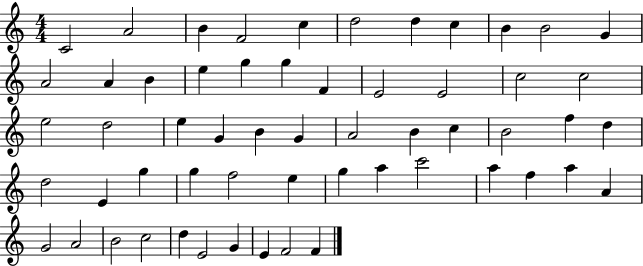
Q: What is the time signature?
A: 4/4